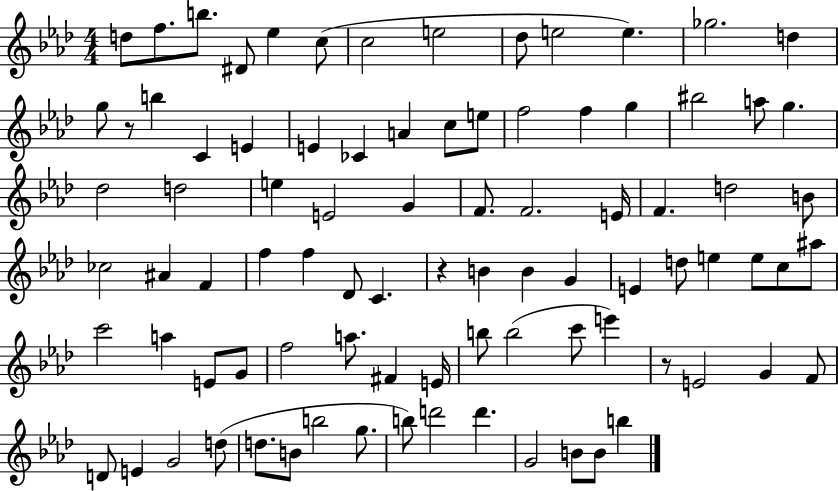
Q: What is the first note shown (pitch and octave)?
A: D5